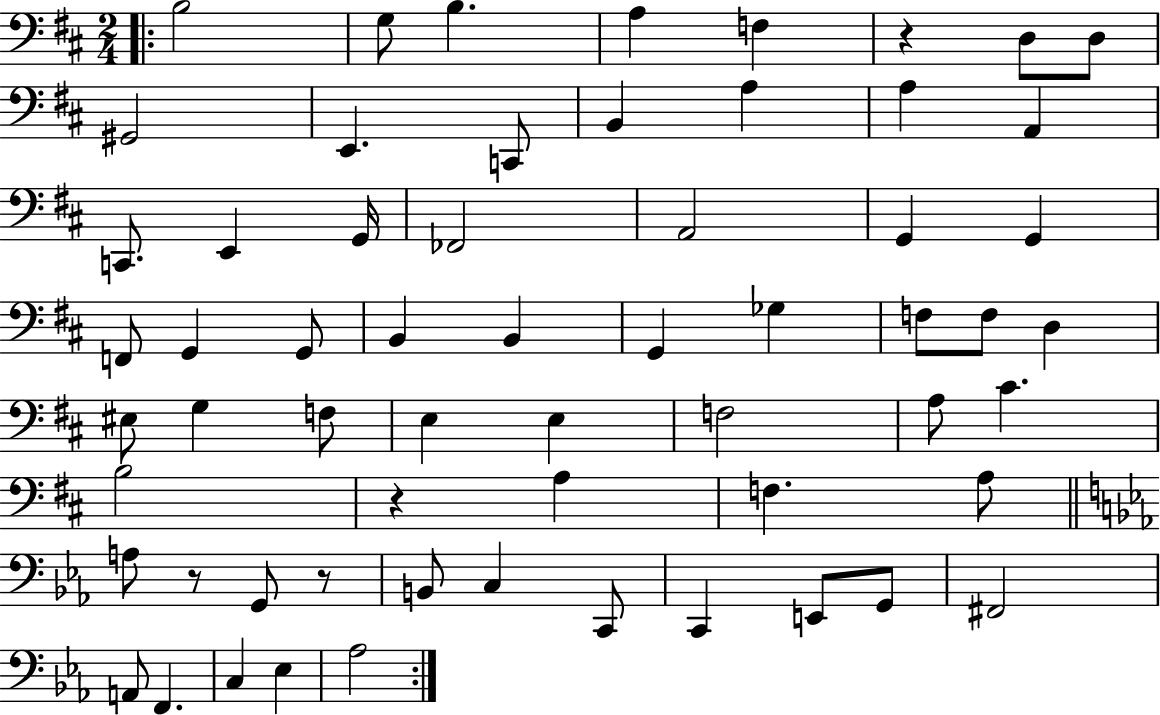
B3/h G3/e B3/q. A3/q F3/q R/q D3/e D3/e G#2/h E2/q. C2/e B2/q A3/q A3/q A2/q C2/e. E2/q G2/s Fb2/h A2/h G2/q G2/q F2/e G2/q G2/e B2/q B2/q G2/q Gb3/q F3/e F3/e D3/q E#3/e G3/q F3/e E3/q E3/q F3/h A3/e C#4/q. B3/h R/q A3/q F3/q. A3/e A3/e R/e G2/e R/e B2/e C3/q C2/e C2/q E2/e G2/e F#2/h A2/e F2/q. C3/q Eb3/q Ab3/h